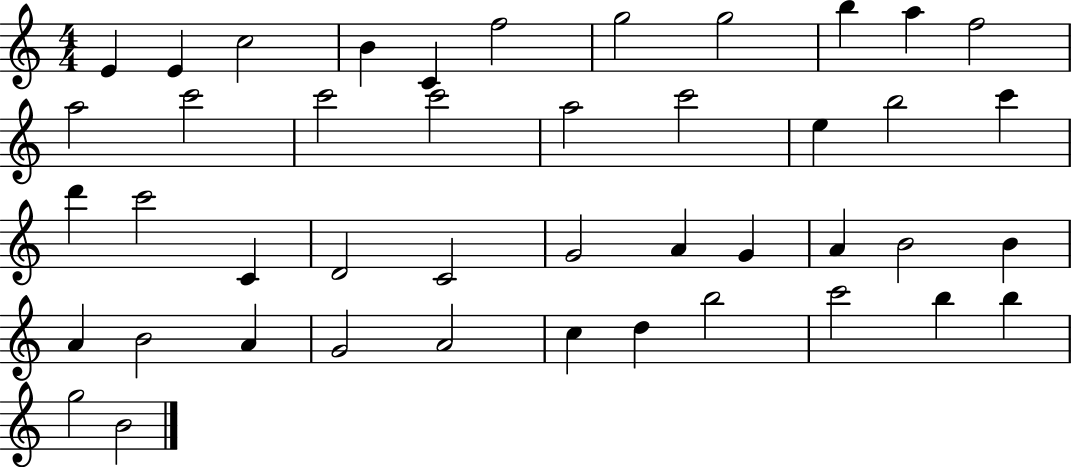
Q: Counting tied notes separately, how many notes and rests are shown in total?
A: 44